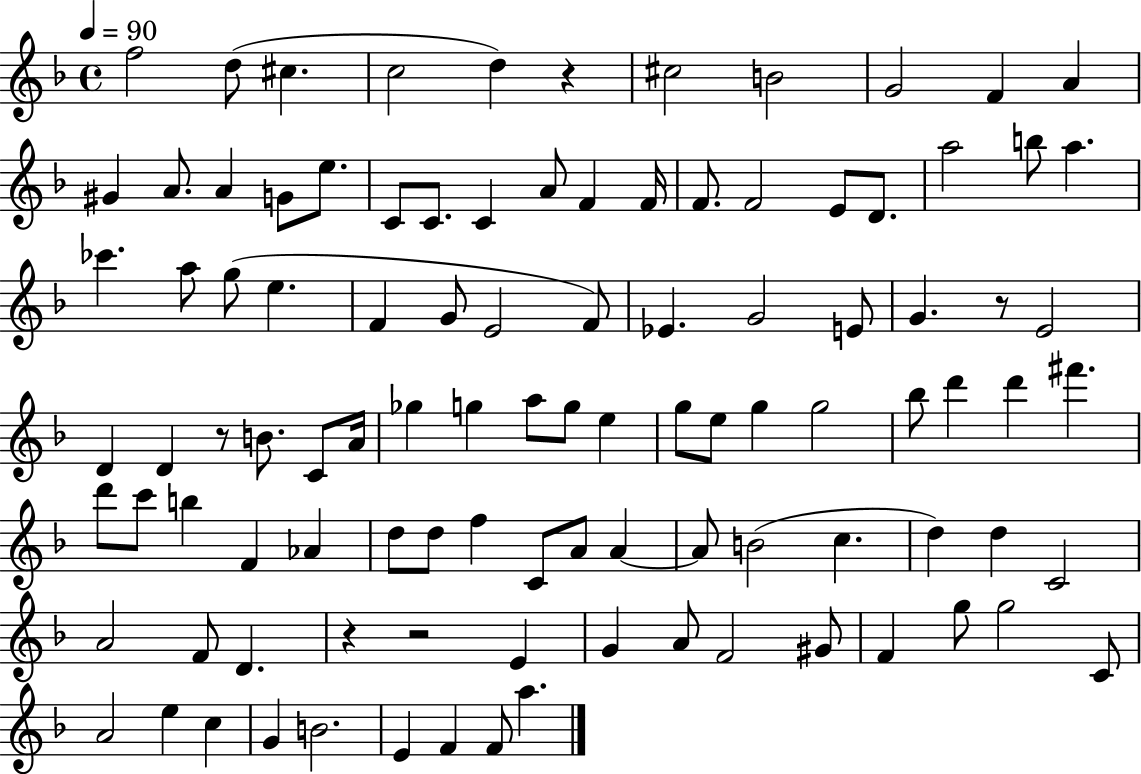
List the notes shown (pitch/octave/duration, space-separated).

F5/h D5/e C#5/q. C5/h D5/q R/q C#5/h B4/h G4/h F4/q A4/q G#4/q A4/e. A4/q G4/e E5/e. C4/e C4/e. C4/q A4/e F4/q F4/s F4/e. F4/h E4/e D4/e. A5/h B5/e A5/q. Cb6/q. A5/e G5/e E5/q. F4/q G4/e E4/h F4/e Eb4/q. G4/h E4/e G4/q. R/e E4/h D4/q D4/q R/e B4/e. C4/e A4/s Gb5/q G5/q A5/e G5/e E5/q G5/e E5/e G5/q G5/h Bb5/e D6/q D6/q F#6/q. D6/e C6/e B5/q F4/q Ab4/q D5/e D5/e F5/q C4/e A4/e A4/q A4/e B4/h C5/q. D5/q D5/q C4/h A4/h F4/e D4/q. R/q R/h E4/q G4/q A4/e F4/h G#4/e F4/q G5/e G5/h C4/e A4/h E5/q C5/q G4/q B4/h. E4/q F4/q F4/e A5/q.